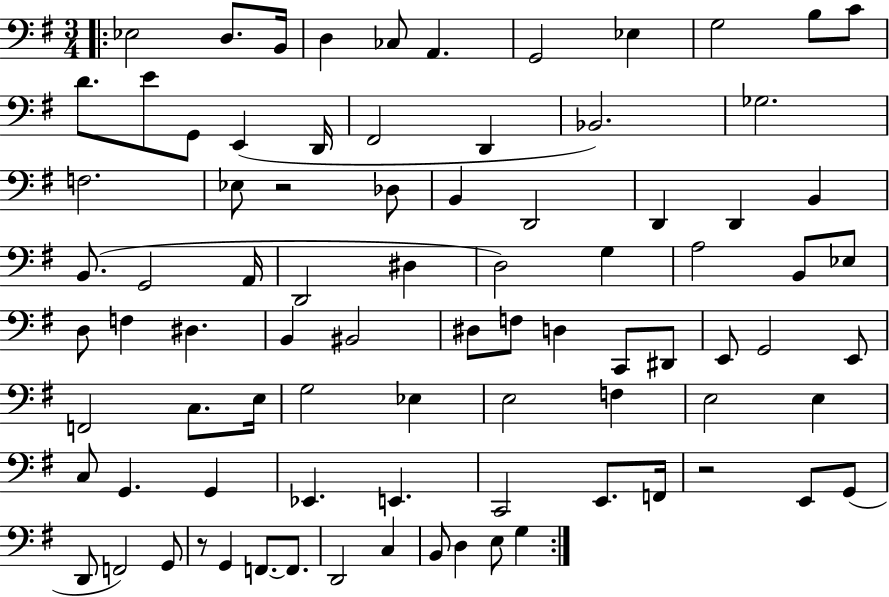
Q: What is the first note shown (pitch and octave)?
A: Eb3